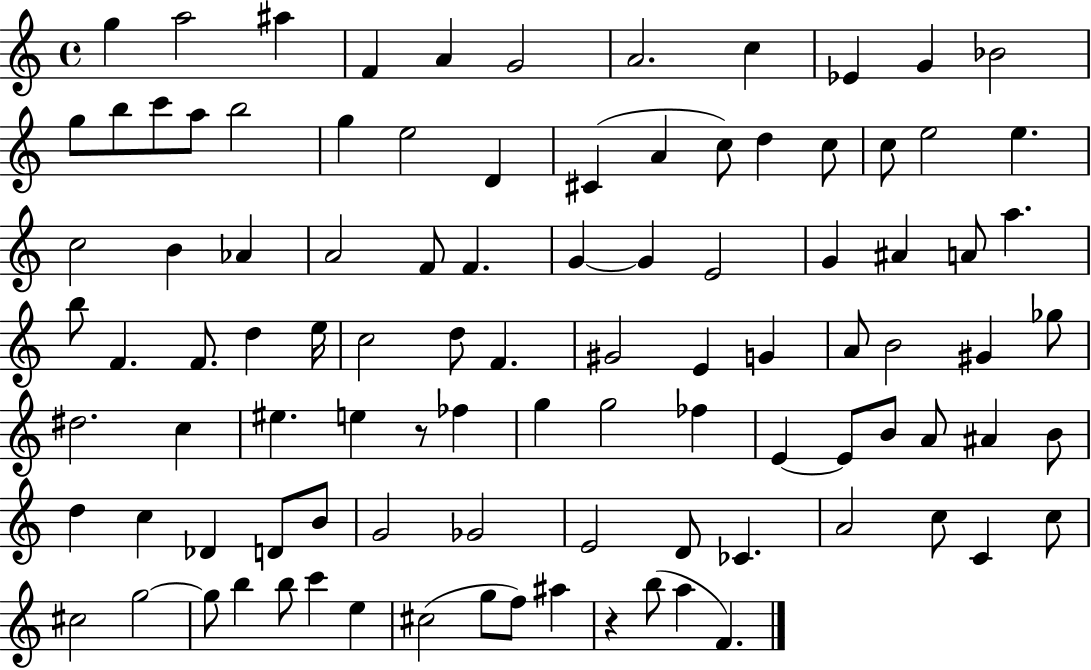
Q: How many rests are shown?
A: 2